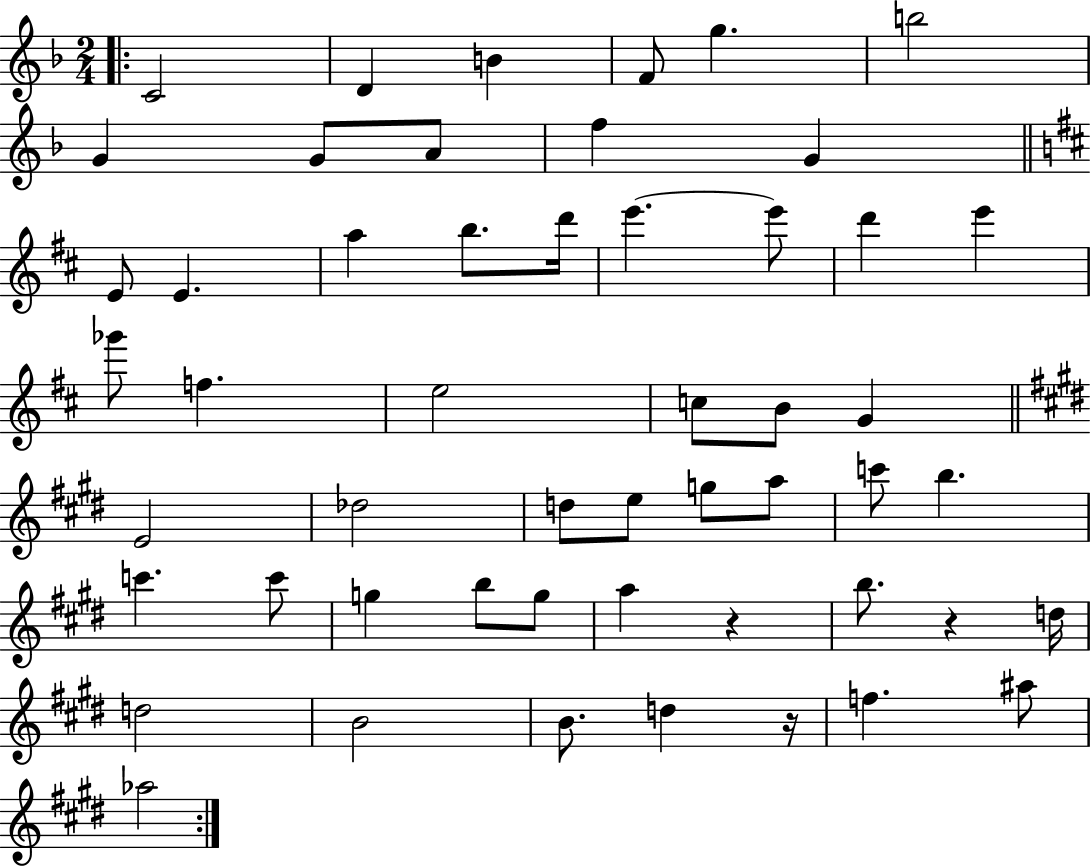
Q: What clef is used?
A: treble